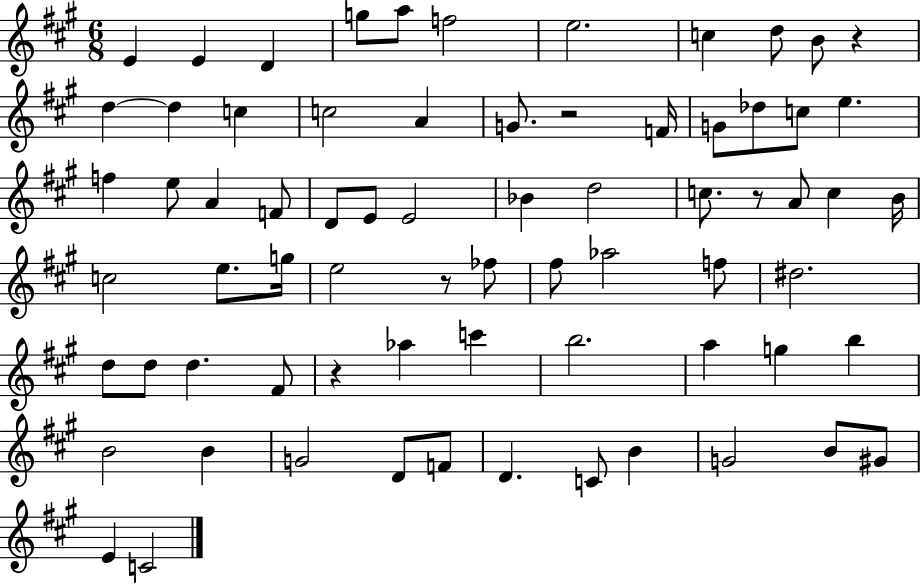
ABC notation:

X:1
T:
M:6/8
L:1/8
K:A
E2 E2 D2 | =g a =f4 | e6 | =c2 d B z2 |
d2- d2 =c2 | =c4 A2 | =G3/2 z4 =F/2 | =G _d =c e3 |
=f2 e A2 =F | D E E4 | _B2 d4 | =c3/2 z A =c2 B/2 |
=c4 e3/2 =g/2 | e4 z _f | f _a4 =f | ^d6 |
d d d3 F | z2 _a2 =c'2 | b6 | a2 =g2 b2 |
B4 B2 | =G4 D =F | D3 =C B2 | =G4 B ^G |
E2 =C4 |]